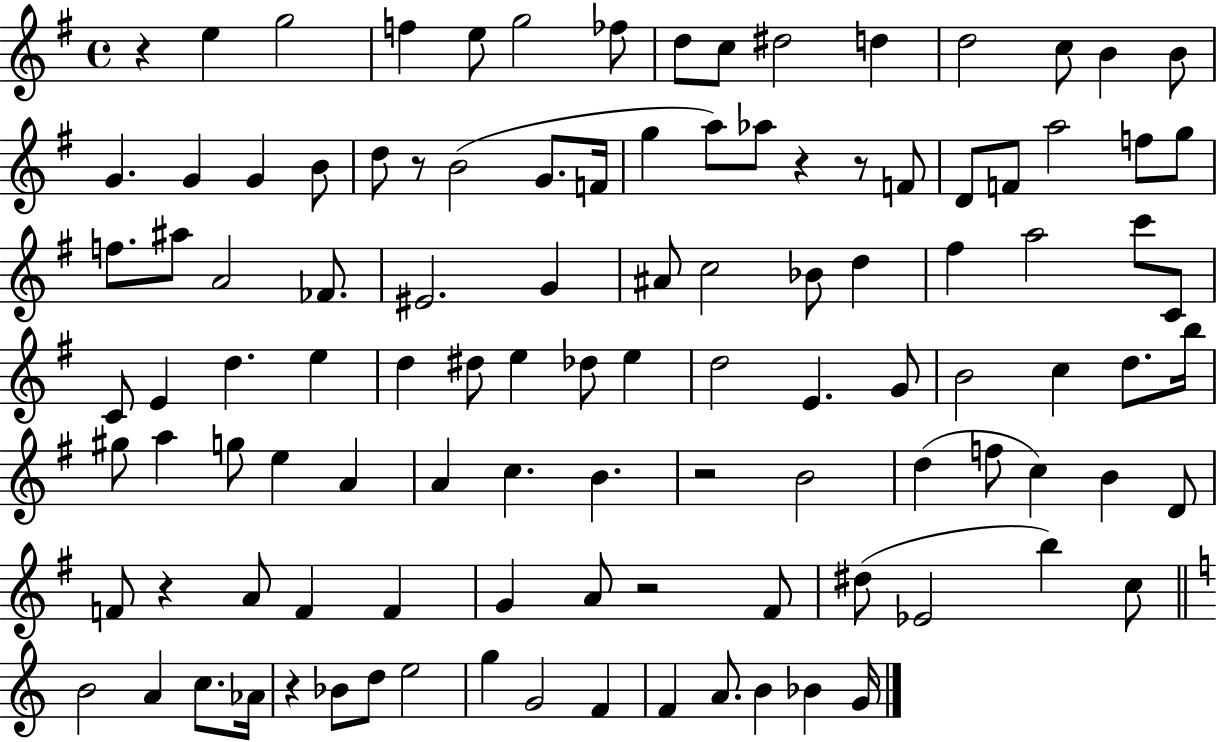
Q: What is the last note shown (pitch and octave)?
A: G4